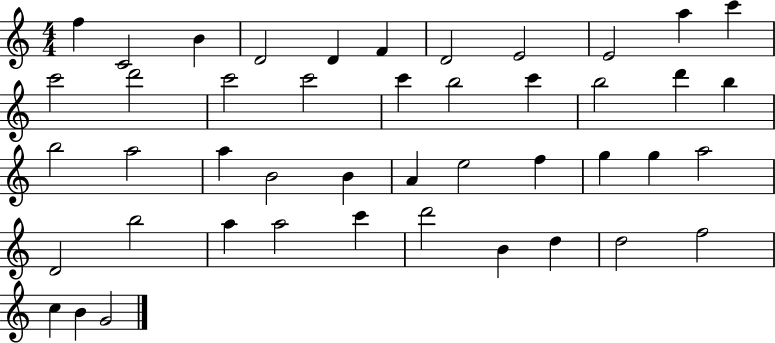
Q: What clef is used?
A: treble